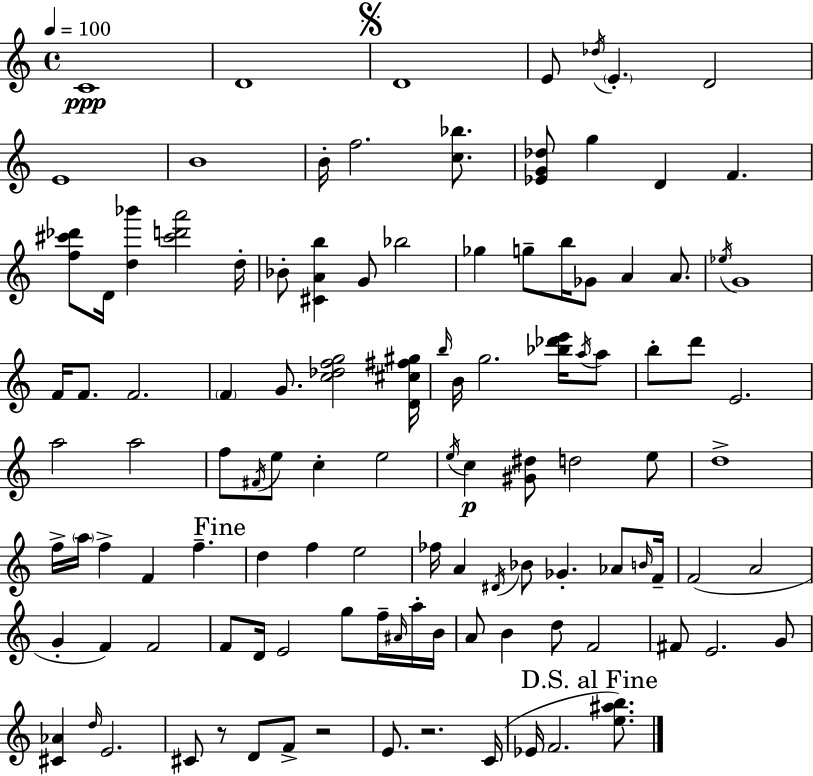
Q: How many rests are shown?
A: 3